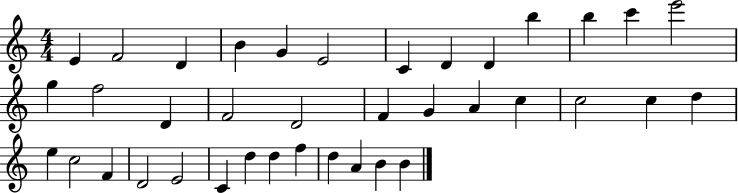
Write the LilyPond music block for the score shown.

{
  \clef treble
  \numericTimeSignature
  \time 4/4
  \key c \major
  e'4 f'2 d'4 | b'4 g'4 e'2 | c'4 d'4 d'4 b''4 | b''4 c'''4 e'''2 | \break g''4 f''2 d'4 | f'2 d'2 | f'4 g'4 a'4 c''4 | c''2 c''4 d''4 | \break e''4 c''2 f'4 | d'2 e'2 | c'4 d''4 d''4 f''4 | d''4 a'4 b'4 b'4 | \break \bar "|."
}